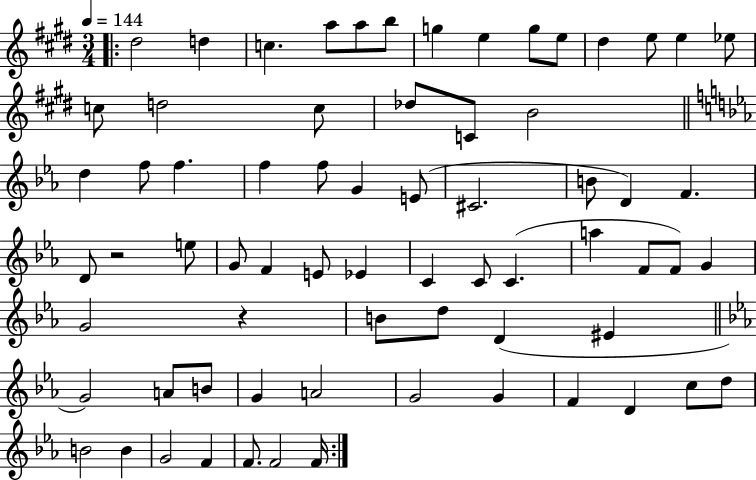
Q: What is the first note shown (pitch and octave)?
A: D#5